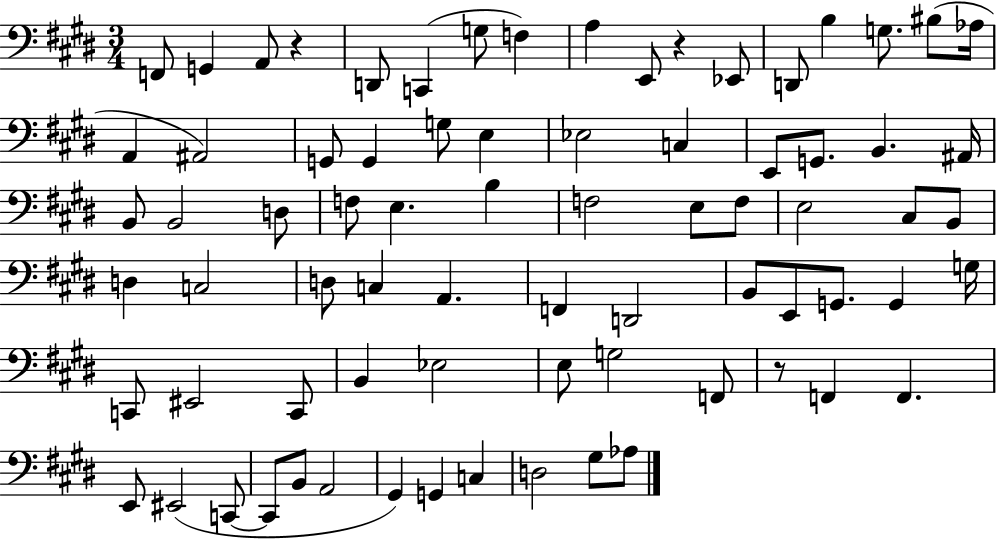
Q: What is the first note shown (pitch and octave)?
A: F2